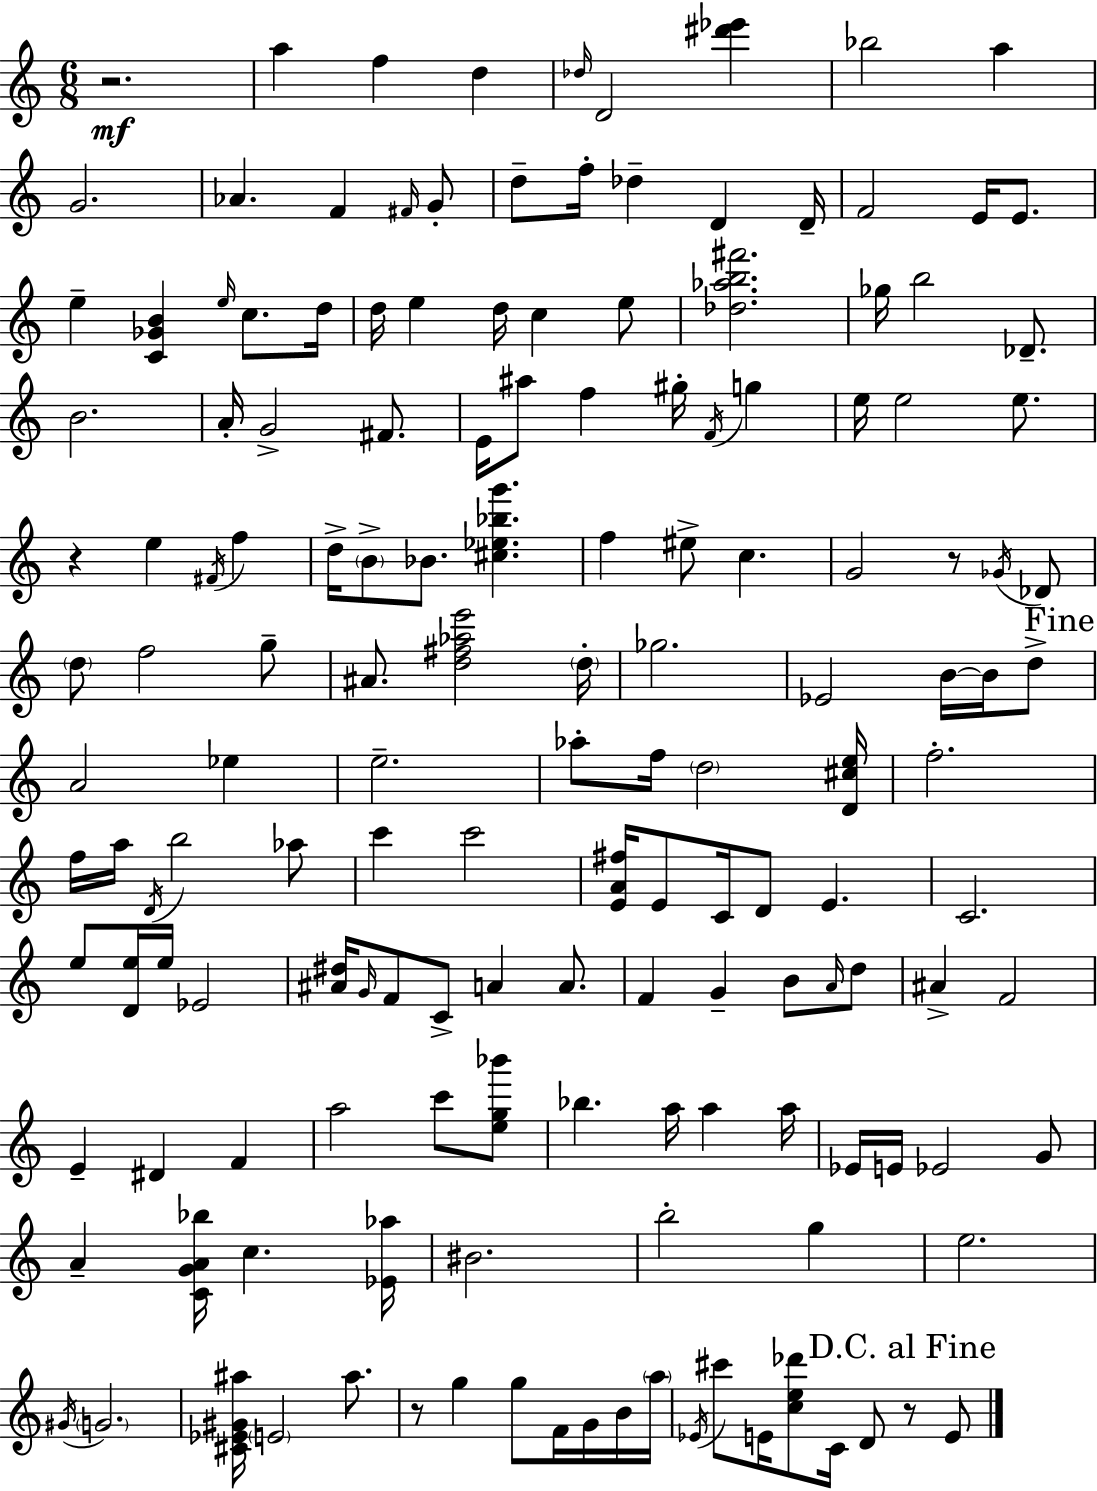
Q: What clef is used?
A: treble